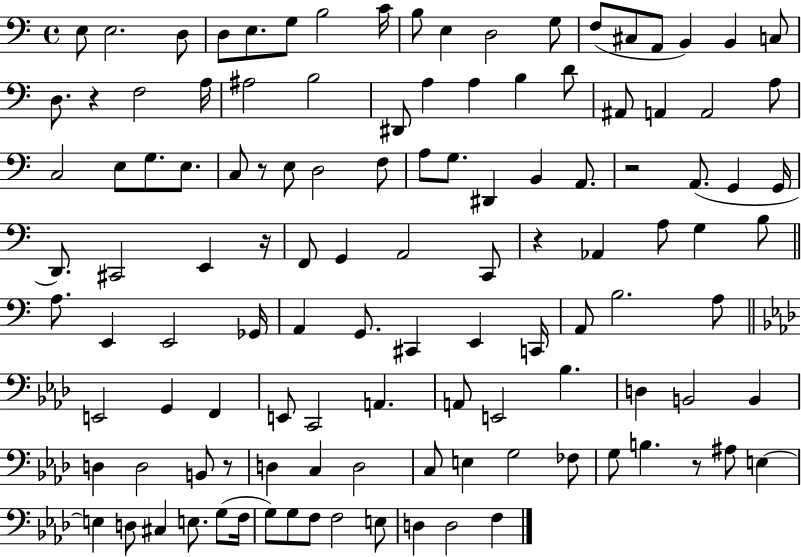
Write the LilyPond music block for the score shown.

{
  \clef bass
  \time 4/4
  \defaultTimeSignature
  \key c \major
  e8 e2. d8 | d8 e8. g8 b2 c'16 | b8 e4 d2 g8 | f8( cis8 a,8 b,4) b,4 c8 | \break d8. r4 f2 a16 | ais2 b2 | dis,8 a4 a4 b4 d'8 | ais,8 a,4 a,2 a8 | \break c2 e8 g8. e8. | c8 r8 e8 d2 f8 | a8 g8. dis,4 b,4 a,8. | r2 a,8.( g,4 g,16 | \break d,8.) cis,2 e,4 r16 | f,8 g,4 a,2 c,8 | r4 aes,4 a8 g4 b8 | \bar "||" \break \key c \major a8. e,4 e,2 ges,16 | a,4 g,8. cis,4 e,4 c,16 | a,8 b2. a8 | \bar "||" \break \key f \minor e,2 g,4 f,4 | e,8 c,2 a,4. | a,8 e,2 bes4. | d4 b,2 b,4 | \break d4 d2 b,8 r8 | d4 c4 d2 | c8 e4 g2 fes8 | g8 b4. r8 ais8 e4~ | \break e4 d8 cis4 e8. g8( f16 | g8) g8 f8 f2 e8 | d4 d2 f4 | \bar "|."
}